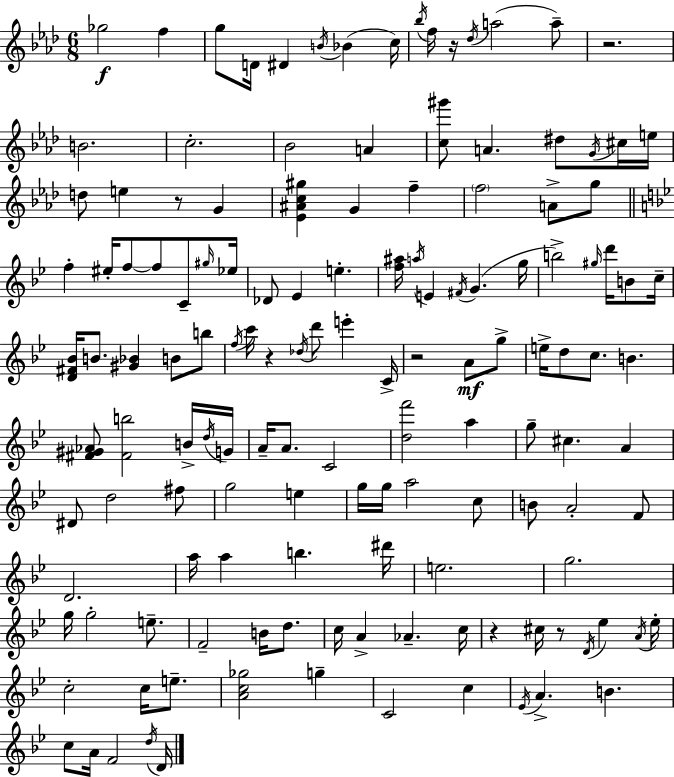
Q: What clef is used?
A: treble